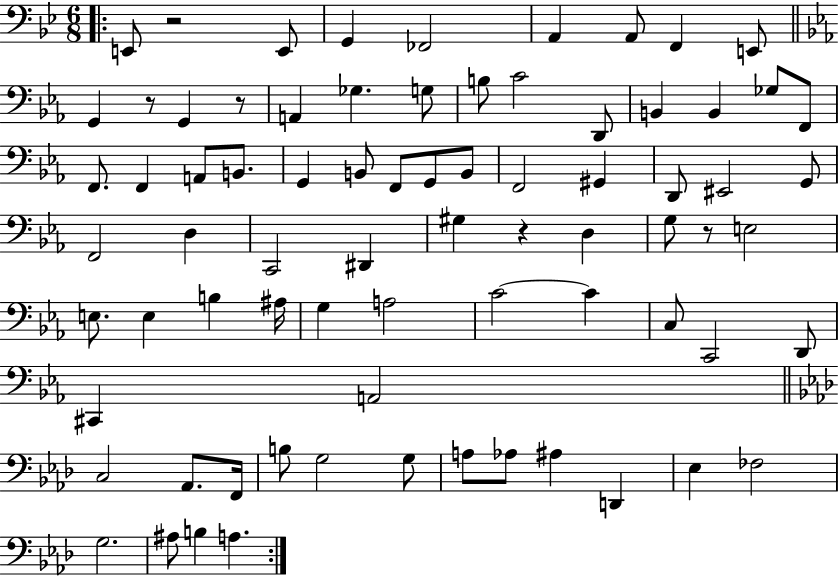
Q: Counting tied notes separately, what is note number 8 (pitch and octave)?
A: E2